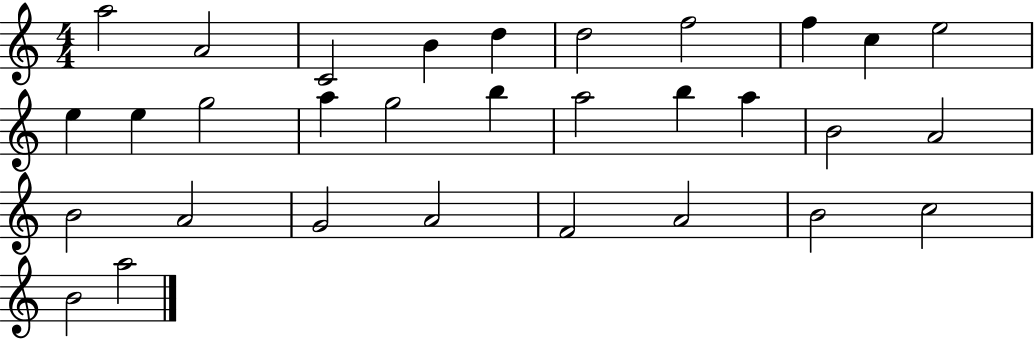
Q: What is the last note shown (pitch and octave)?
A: A5